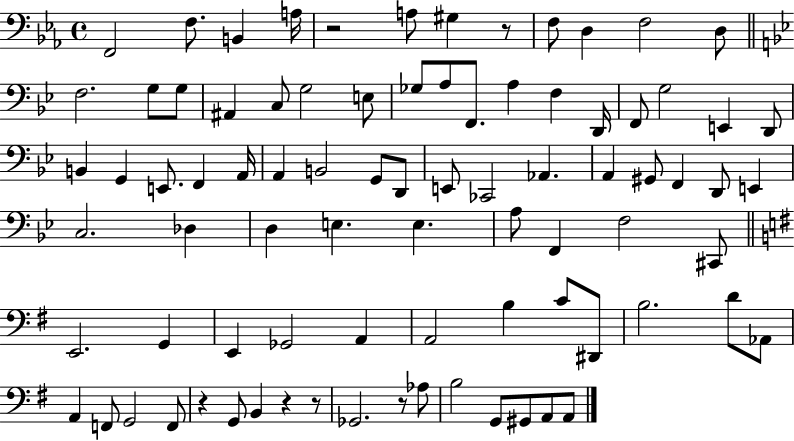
X:1
T:
M:C
L:1/8
K:Eb clef=bass
F,,4 F,3/2 =B,,2 =A,/2 | z4 =A, ^G,2 z | F, D,2 F,4 D, ||
K:Bb clef=bass
F,6 G, G, | ^A,,2 C, G,4 =E, | _G, A, F,,3/2 A,2 F,2 D,,/2 | F,, G,4 =E,,2 D,, |
=B,,2 G,,2 =E,,3/2 F,,2 A,,/2 | A,,2 =B,,4 G,, D,, | =E,, _C,,4 _A,,3 | A,,2 ^G,, F,,2 D,, =E,,2 |
C,6 _D,2 | D,2 =E,3 =E,3 | A, F,,2 F,4 ^C,, ||
K:G clef=bass
E,,6 G,,2 | E,,2 _G,,4 A,,2 | A,,4 B,2 C ^D,, | B,6 D _A,, |
A,,2 =F,, G,,4 =F,, | z2 G,, B,,2 z2 z | _G,,6 z _A, | B,4 G,, ^G,, A,, A,, |]